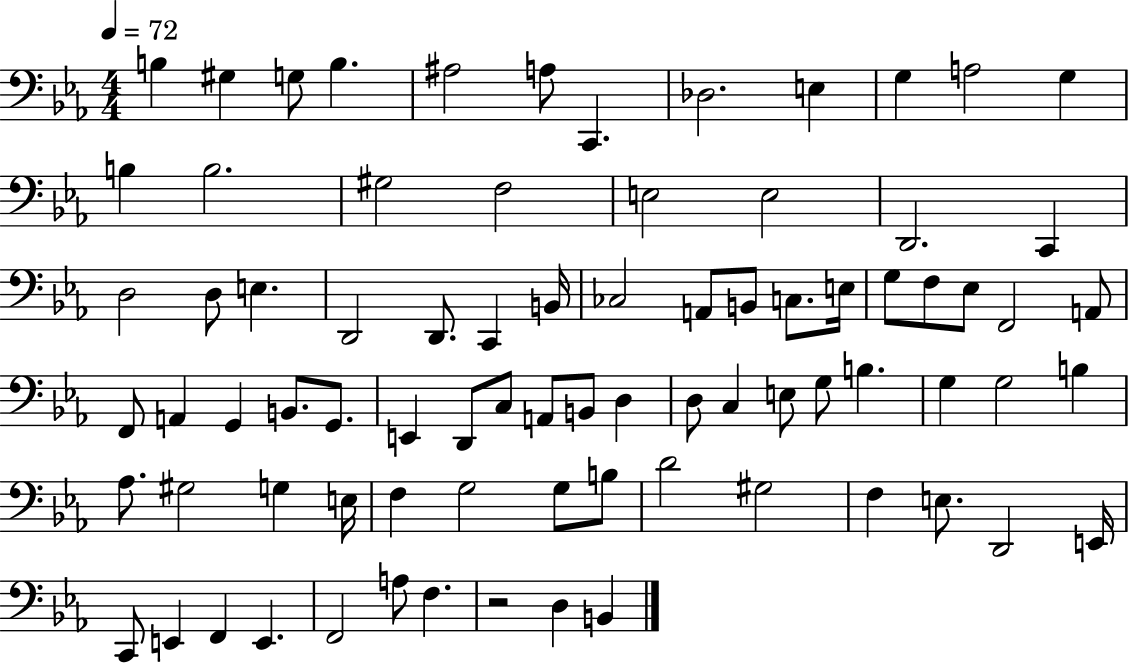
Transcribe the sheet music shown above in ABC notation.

X:1
T:
M:4/4
L:1/8
Q:1/4=72
K:Eb clef=bass
=B,2 ^G,2 =G, =B,3 | ^A,4 =A, C,,3 | _D,6 =E,2 | G,2 =A,4 G,2 |
=B,2 =B,6 | ^G,4 F,4 | =E,4 =E,4 | D,,6 C,,2 |
D,4 D, =E,3 | D,,4 D,,3/2 C,,2 =B,,/2 | _C,4 =A,, =B,, =C,3/2 =E,/2 | G, F, E, F,,4 =A,, |
F,, =A,,2 G,,2 =B,,3/2 G,,3/2 | =E,,2 D,, C, =A,, =B,, D,2 | D, C,2 =E, G, =B,3 | G,2 G,4 =B,2 |
A,3/2 ^G,4 =G,2 =E,/2 | F,2 G,4 G, =B, | D4 ^G,4 | F,2 =E,3/2 D,,4 =E,,/2 |
C,, =E,,2 F,,2 =E,,3 | F,,4 =A, F,3 | z4 D,2 =B,,2 |]